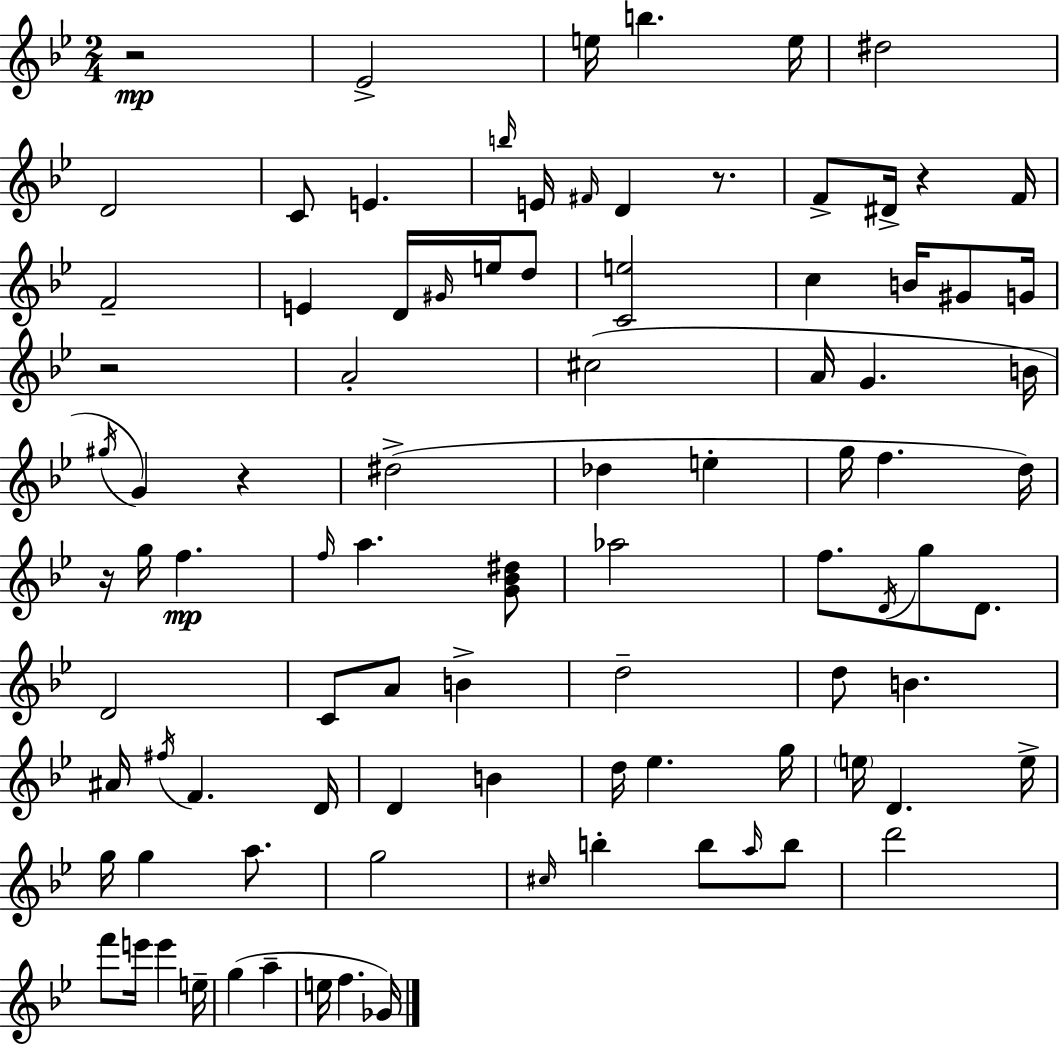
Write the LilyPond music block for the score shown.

{
  \clef treble
  \numericTimeSignature
  \time 2/4
  \key g \minor
  r2\mp | ees'2-> | e''16 b''4. e''16 | dis''2 | \break d'2 | c'8 e'4. | \grace { b''16 } e'16 \grace { fis'16 } d'4 r8. | f'8-> dis'16-> r4 f'16 | \break f'2-- | e'4 d'16 \grace { gis'16 } e''16 d''8 | <c' e''>2 | c''4 b'16 gis'8 g'16 | \break r2 | a'2-. | cis''2( | a'16 g'4. b'16 | \break \acciaccatura { gis''16 } g'4) r4 | dis''2->( | des''4 e''4-. | g''16 f''4. d''16) | \break r16 g''16 f''4.\mp | \grace { f''16 } a''4. <g' bes' dis''>8 | aes''2 | f''8. \acciaccatura { d'16 } g''8 d'8. | \break d'2 | c'8 a'8 b'4-> | d''2-- | d''8 b'4. | \break ais'16 \acciaccatura { fis''16 } f'4. d'16 | d'4 b'4 | d''16 ees''4. g''16 | \parenthesize e''16 d'4. e''16-> | \break g''16 g''4 a''8. | g''2 | \grace { cis''16 } b''4-. b''8 \grace { a''16 } b''8 | d'''2 | \break f'''8 e'''16 e'''4 e''16-- | g''4( a''4-- | e''16 f''4. ges'16) | \bar "|."
}